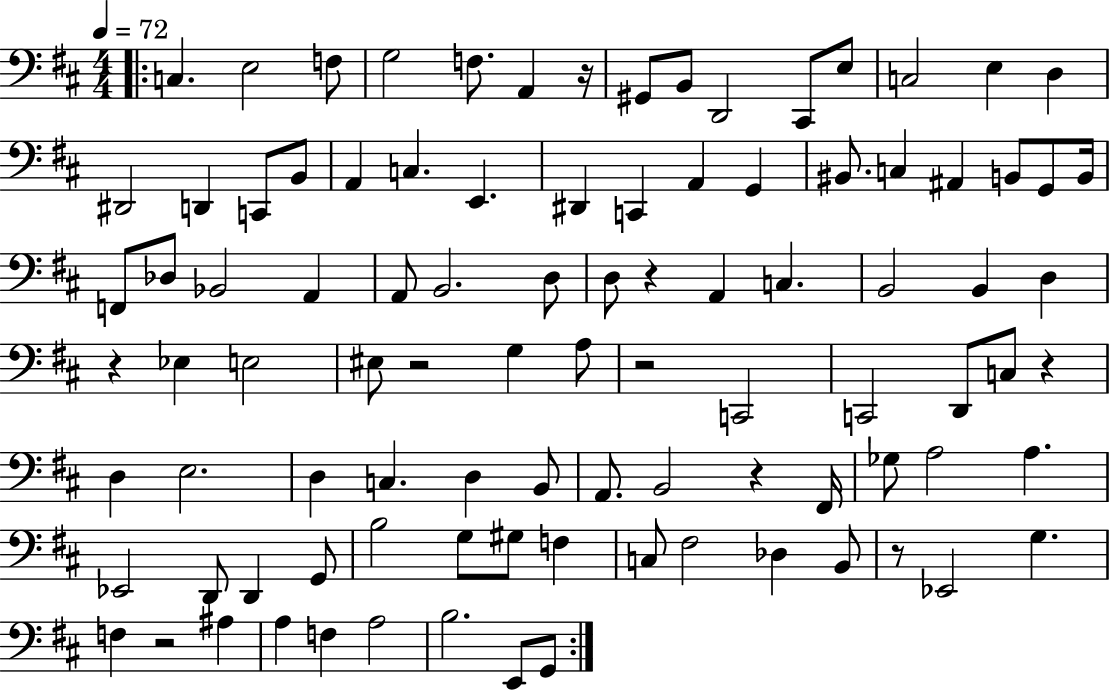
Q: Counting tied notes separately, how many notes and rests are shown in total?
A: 96